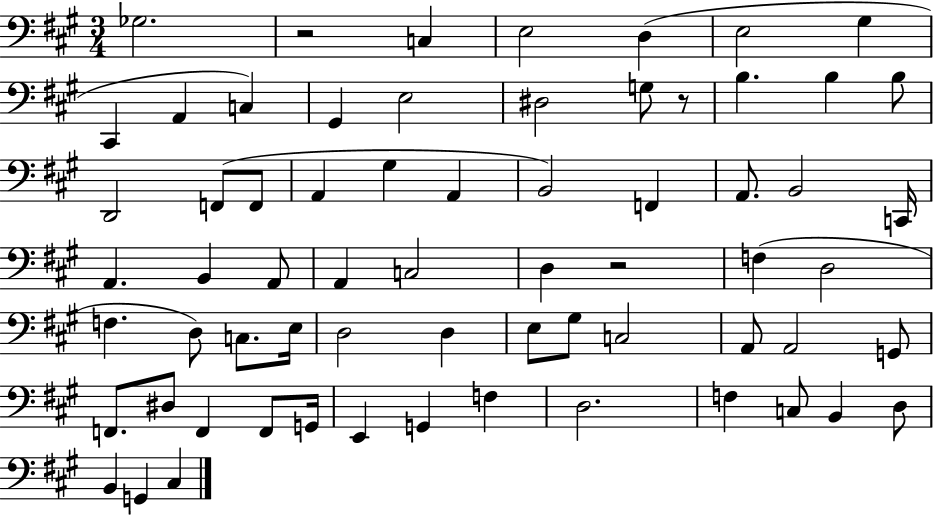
X:1
T:
M:3/4
L:1/8
K:A clef=bass
_G,6 | z4 =C,2 | E,4 (D,2 | E,4 G,2 |
C,,2 A,,2 =C,2) | G,,2 E,4 | ^D,4 =G, z | B,3 B,2 B, |
D,,4 (=F,, =F,, | A,,2 G,2 A,,2 | B,,4) =F,,2 | A,,3/2 B,,4 =C,,/2 |
A,,3 B,,2 A,, | A,,2 =C,4 | D,2 z4 | (=F,2 D,4 |
=F,3 D,) =C,3/2 E,/2 | D,4 D,2 | E, G, =C,4 | A,, A,,4 =G,, |
=F,,3/2 ^D, =F,,2 =F,, =G,,/2 | E,,2 =G,,2 =F,2 | D,6 | =F,2 =C, B,,2 D, |
B,,2 =G,,2 C,2 |]